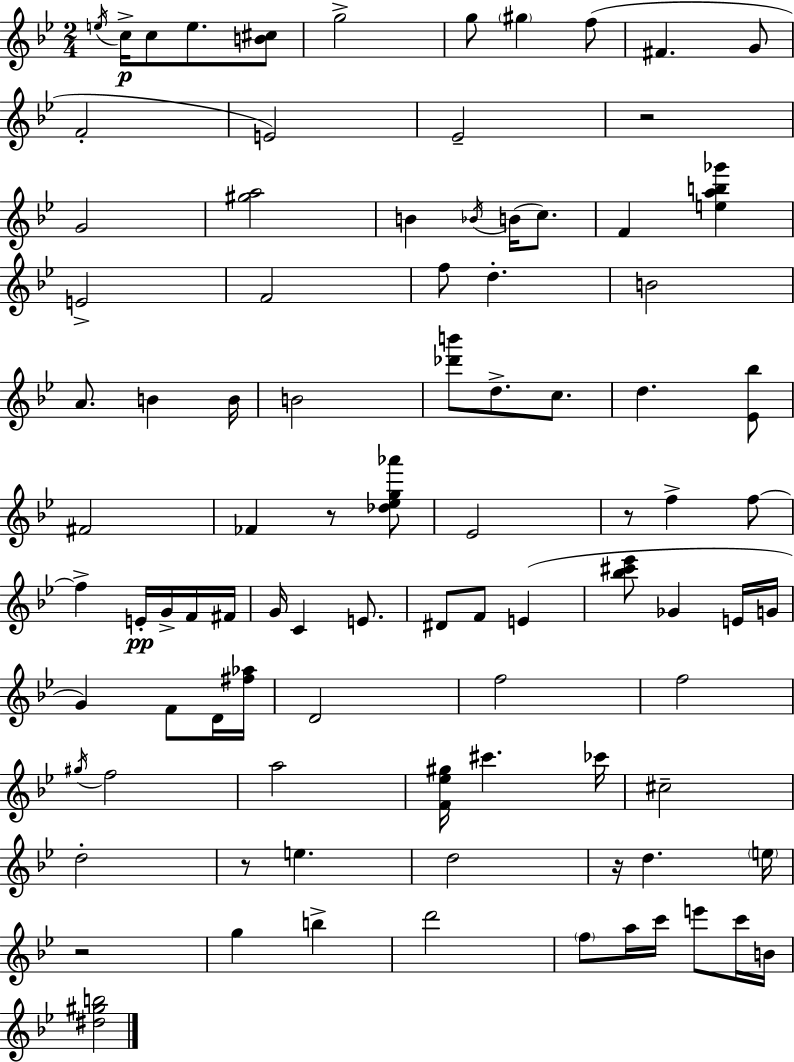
X:1
T:
M:2/4
L:1/8
K:Gm
{/=e/2} !p!!accent!c/2 c =e3/2 [=B^c] | !accent!g4 | g ^g2 (f | ^F3 G |
.F4 | =E4) | !tenuto!E4 | z4 |
G4 | [^ga]4 | =B2 {/_B/2} (=B/2 c3/2) | F2 [=ea=b_g']2 |
!accent!=E4 | F4 | f .d3 | =B4 |
A3/2 =B2 =B/2 | =B4 | [_d'=b'] !accent!=d3/2 c3/2 | d3 [Eb] |
^F4 | _F2 z [_deg_a'] | E4 | z !accent!f2 f- |
!accent!f2 !pp!.=E/2 !accent!G/2 F/2 ^F/2 | G/2 C2 =E3/2 | ^D F (=E2 | [b^c'e'] _G2 =E/2 =G/2 |
G2) F D/2 [^f_a]/2 | D4 | f4 | f4 |
{/^g/2} f4 | a4 | [Fe^g]/2 ^c'3 _c'/2 | !tenuto!^c4 |
.d4 | z =e3 | d4 | z/2 d3 =e/2 |
z4 | g2 !accent!=b2 | d'4 | f a/2 c'/2 =e' c'/2 =B/2 |
[^d^g=b]4 |]